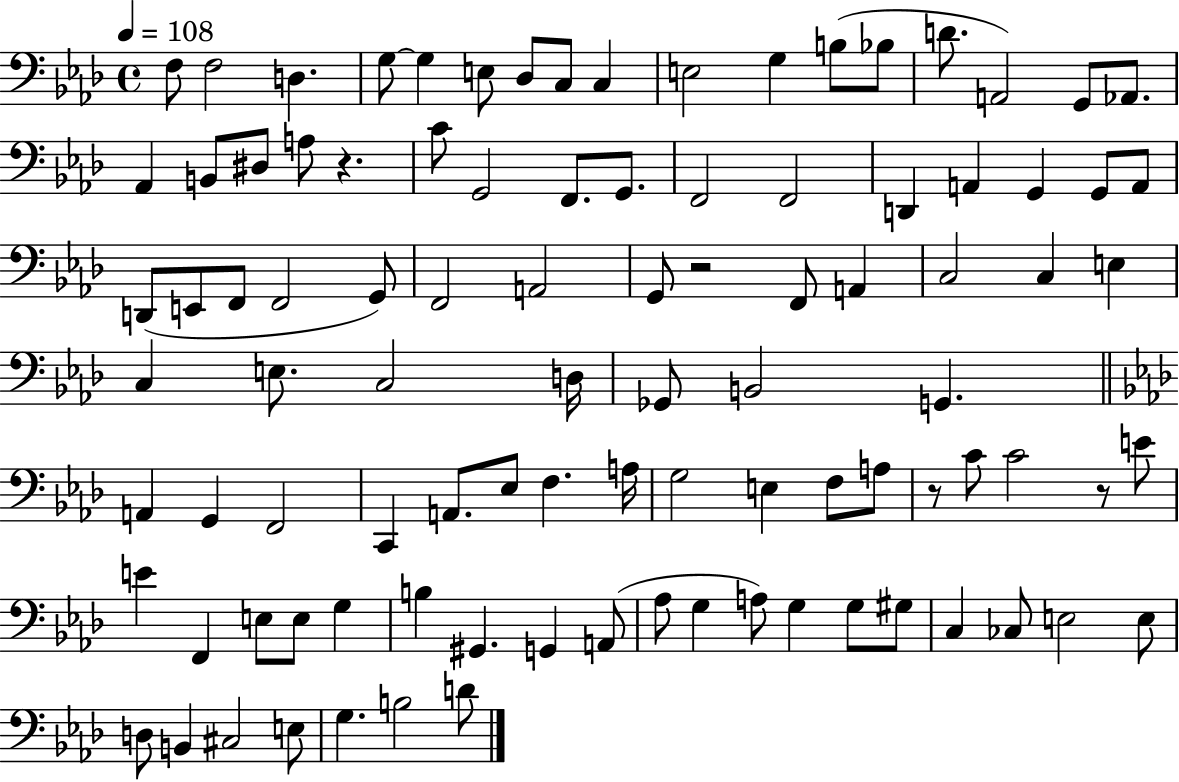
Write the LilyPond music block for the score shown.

{
  \clef bass
  \time 4/4
  \defaultTimeSignature
  \key aes \major
  \tempo 4 = 108
  f8 f2 d4. | g8~ g4 e8 des8 c8 c4 | e2 g4 b8( bes8 | d'8. a,2) g,8 aes,8. | \break aes,4 b,8 dis8 a8 r4. | c'8 g,2 f,8. g,8. | f,2 f,2 | d,4 a,4 g,4 g,8 a,8 | \break d,8( e,8 f,8 f,2 g,8) | f,2 a,2 | g,8 r2 f,8 a,4 | c2 c4 e4 | \break c4 e8. c2 d16 | ges,8 b,2 g,4. | \bar "||" \break \key aes \major a,4 g,4 f,2 | c,4 a,8. ees8 f4. a16 | g2 e4 f8 a8 | r8 c'8 c'2 r8 e'8 | \break e'4 f,4 e8 e8 g4 | b4 gis,4. g,4 a,8( | aes8 g4 a8) g4 g8 gis8 | c4 ces8 e2 e8 | \break d8 b,4 cis2 e8 | g4. b2 d'8 | \bar "|."
}